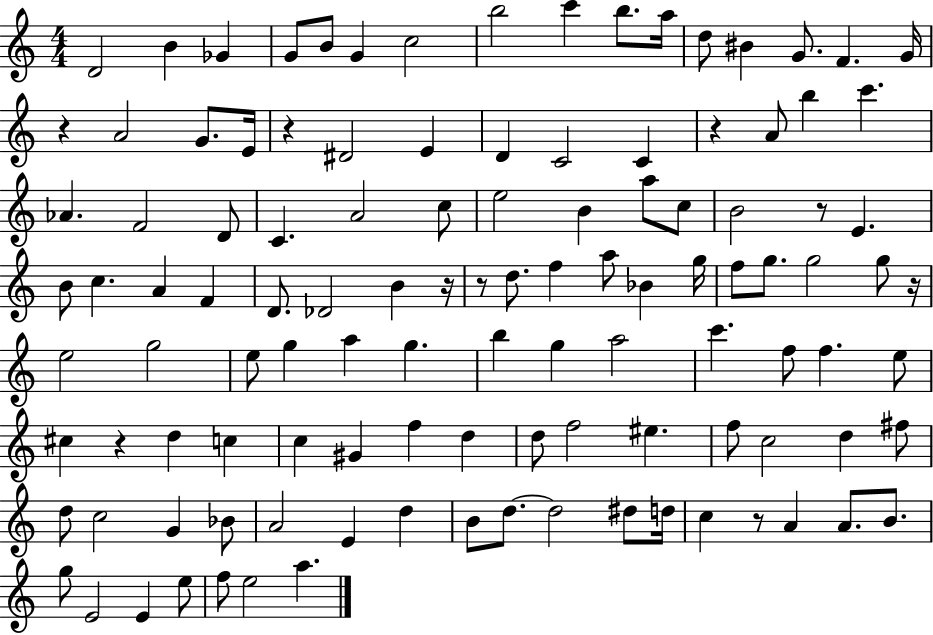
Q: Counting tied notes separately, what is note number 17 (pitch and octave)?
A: A4